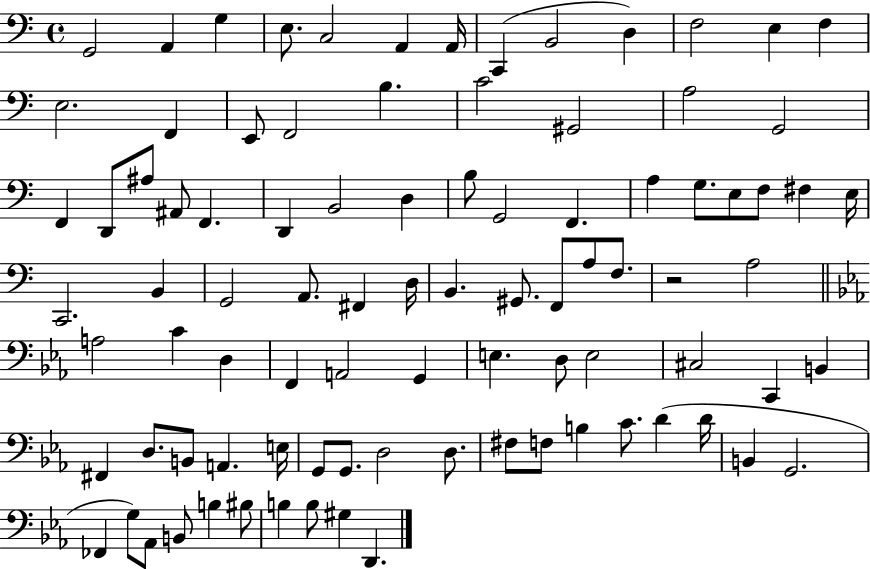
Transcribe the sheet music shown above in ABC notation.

X:1
T:
M:C
L:1/8
K:C clef=bass
G,,4 A,,2 G,2 | E,3/2 C,4 A,,2 A,,/2 | (C,,2 B,,4 D,2) | F,4 E,2 F,2 |
E,6 F,,2 | E,, F,,4 B,3 | C4 ^G,,4 | A,4 G,,4 |
F,,2 D,, ^A, ^A,, F,,3 | D,,2 B,,4 D,2 | B, G,,4 F,,3 | A,2 G,3/2 E, F, ^F,2 E,/2 |
C,,6 B,,2 | G,,4 A,,3/2 ^F,,2 D,/2 | B,,3 ^G,,3/2 F,, A, F,3/2 | z4 A,4 ||
K:Cm clef=bass
=A,4 C2 D,2 | F,,2 =A,,4 G,,2 | =E,3 D, =E,4 | ^C,4 =C,,2 =B,,2 |
^F,,2 D,3/2 =B,, =A,,3 =E,/2 | G,, G,,3/2 D,4 D,3/2 | ^F, =F, =B,2 C3/2 (D2 D/2 | =B,,2 G,,6 |
_F,,2 G,) A,, =B,, =B,2 ^B, | =B,2 =B, ^G,2 D,,3 |]